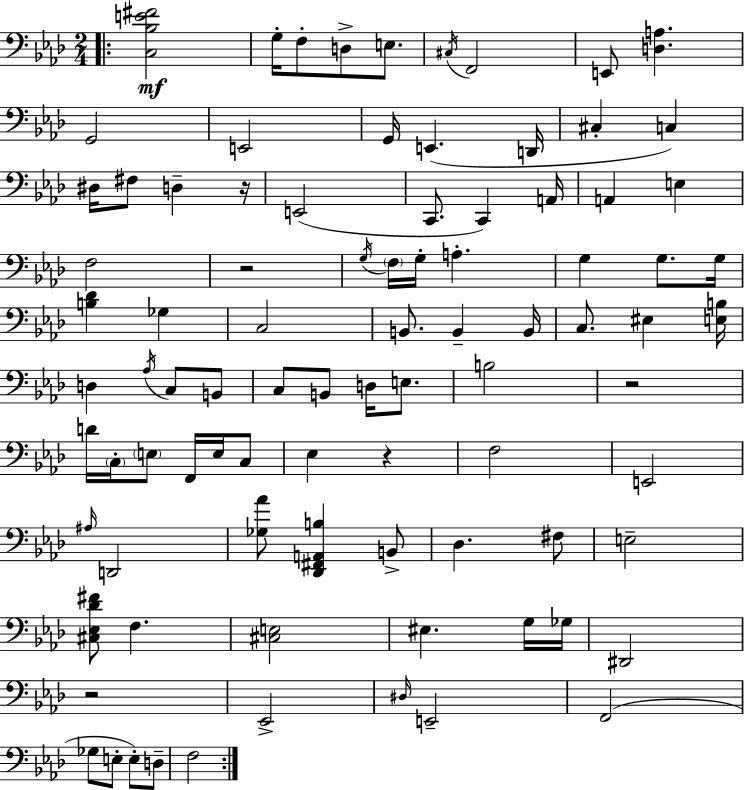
{
  \clef bass
  \numericTimeSignature
  \time 2/4
  \key f \minor
  \repeat volta 2 { \bar ".|:" <c bes e' fis'>2\mf | g16-. f8-. d8-> e8. | \acciaccatura { cis16 } f,2 | e,8 <d a>4. | \break g,2 | e,2 | g,16 e,4.( d,16 | cis4-. c4) | \break dis16 fis8 d4-- r16 | e,2( | c,8. c,4) a,16 | a,4 e4 | \break f2 | r2 | \acciaccatura { g16 } \parenthesize f16 g16-. a4.-. | g4 g8. g16 | \break <b des'>4 ges4 | c2 | b,8. b,4-- b,16 | c8. eis4 <e b>16 | \break d4 \acciaccatura { aes16 } c8 b,8 | c8 b,8 d16 e8. | b2 | r2 | \break d'16 \parenthesize c16-. \parenthesize e8 f,16 e16 c8 | ees4 r4 | f2 | e,2 | \break \grace { ais16 } d,2 | <ges aes'>8 <des, fis, a, b>4 b,8-> | des4. fis8 | e2-- | \break <cis ees des' fis'>8 f4. | <cis e>2 | eis4. g16 ges16 | dis,2 | \break r2 | ees,2-> | \grace { dis16 } e,2-- | f,2( | \break ges8 e8-. e8-.) d8-- | f2 | }
}